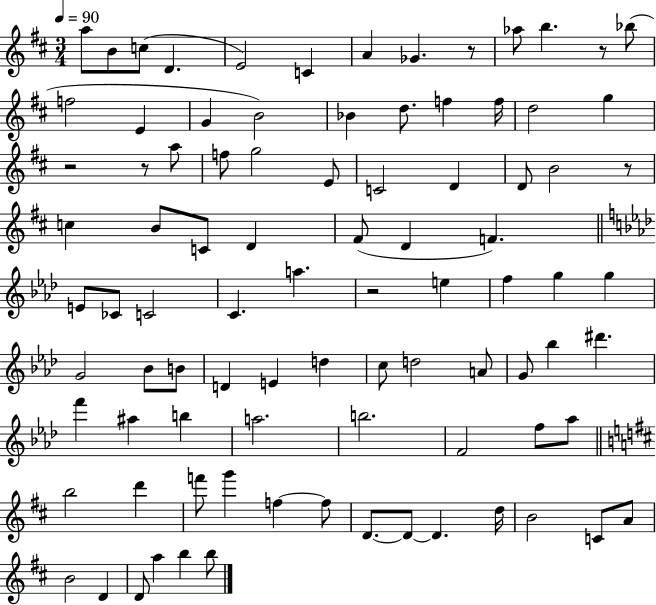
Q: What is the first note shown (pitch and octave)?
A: A5